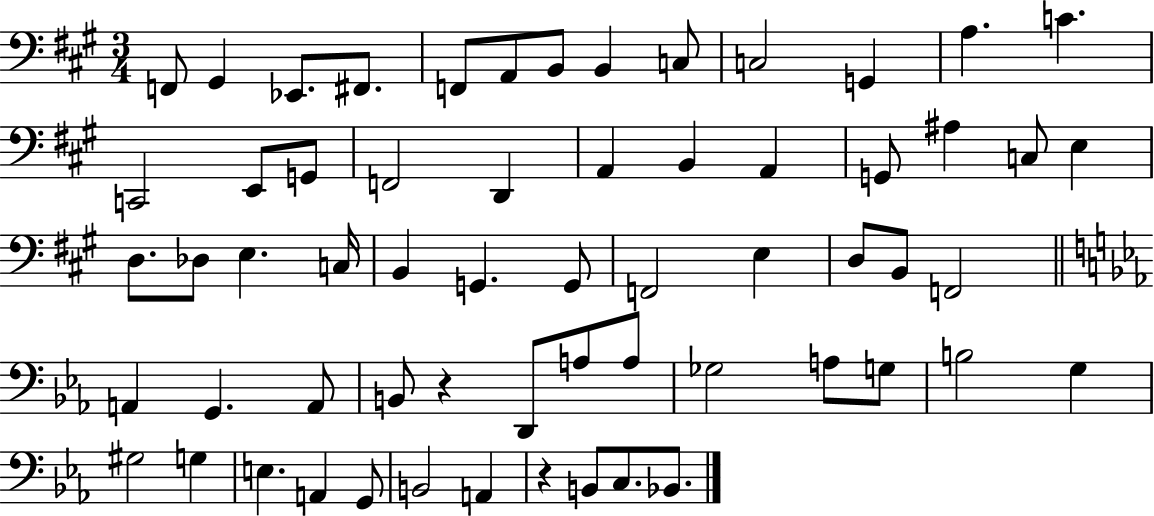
X:1
T:
M:3/4
L:1/8
K:A clef=bass
=F,, G,,2 _E,,3/2 ^F,,3/2 | =F,, A,, B,, B,,2 =C, | =C,4 =G,,2 | A,3 =C3 |
=C,,4 E,, =G,, | =F,,4 D,,2 | A,,2 B,,2 A,,2 | =G,, ^A,2 =C, E,2 |
D,3/2 _D, E,3 =C,/2 | B,,2 =G,,3 =G,, | =F,,4 E,2 | D, B,, =F,,4 ||
K:Cm clef=bass
=A,,2 G,,3 =A,, | =B,, z2 D,, =A, =A, | _G,4 =A, =G, | =B,4 G,2 |
^G,4 =G,2 | =E,3 =A,,2 G,, | =B,,4 =A,,2 | z2 =B,, C,3/2 _B,,3/2 |]